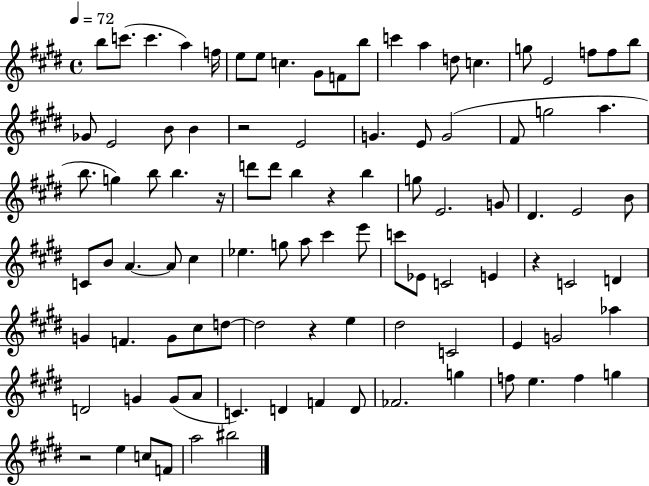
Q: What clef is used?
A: treble